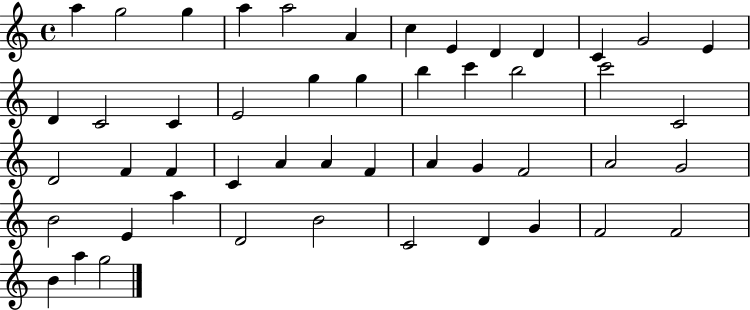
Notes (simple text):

A5/q G5/h G5/q A5/q A5/h A4/q C5/q E4/q D4/q D4/q C4/q G4/h E4/q D4/q C4/h C4/q E4/h G5/q G5/q B5/q C6/q B5/h C6/h C4/h D4/h F4/q F4/q C4/q A4/q A4/q F4/q A4/q G4/q F4/h A4/h G4/h B4/h E4/q A5/q D4/h B4/h C4/h D4/q G4/q F4/h F4/h B4/q A5/q G5/h